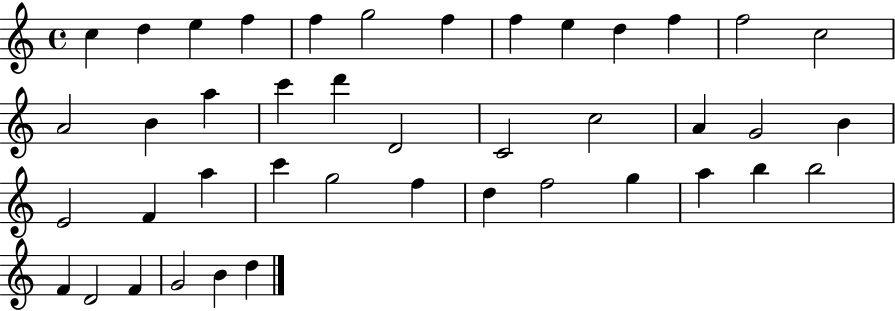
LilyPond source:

{
  \clef treble
  \time 4/4
  \defaultTimeSignature
  \key c \major
  c''4 d''4 e''4 f''4 | f''4 g''2 f''4 | f''4 e''4 d''4 f''4 | f''2 c''2 | \break a'2 b'4 a''4 | c'''4 d'''4 d'2 | c'2 c''2 | a'4 g'2 b'4 | \break e'2 f'4 a''4 | c'''4 g''2 f''4 | d''4 f''2 g''4 | a''4 b''4 b''2 | \break f'4 d'2 f'4 | g'2 b'4 d''4 | \bar "|."
}